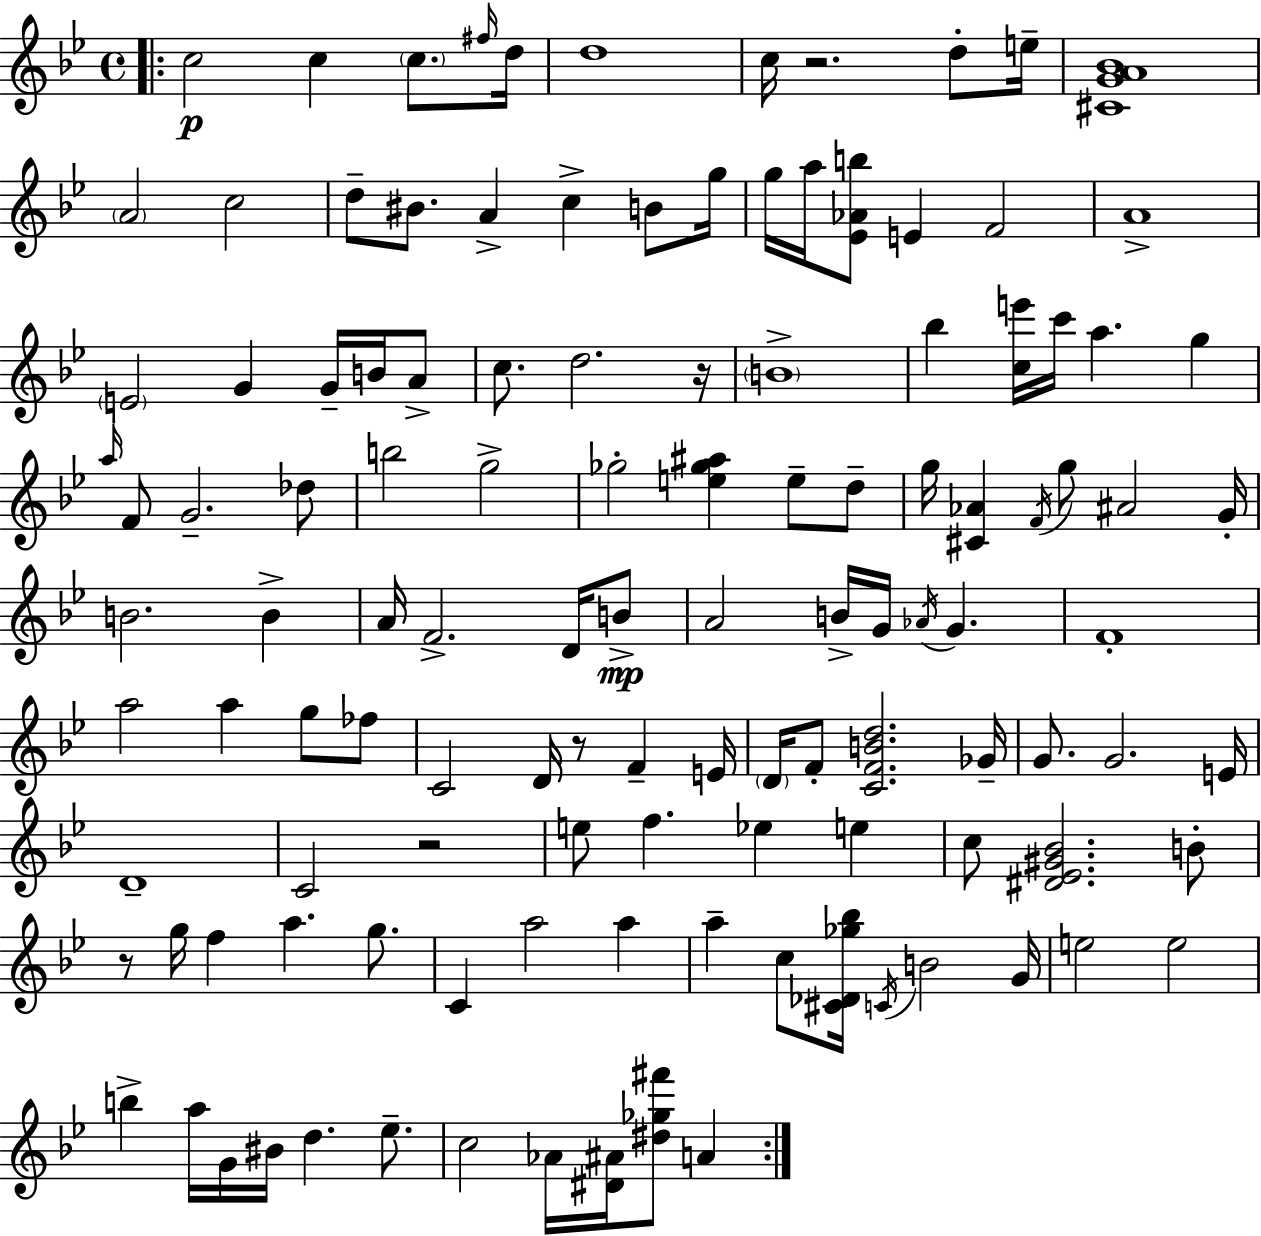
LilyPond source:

{
  \clef treble
  \time 4/4
  \defaultTimeSignature
  \key bes \major
  \repeat volta 2 { \bar ".|:" c''2\p c''4 \parenthesize c''8. \grace { fis''16 } d''16 | d''1 | c''16 r2. d''8-. e''16-- | <cis' g' a' bes'>1 | \break \parenthesize a'2 c''2 | d''8-- bis'8. a'4-> c''4-> b'8 g''16 | g''16 a''16 <ees' aes' b''>8 e'4 f'2 | a'1-> | \break \parenthesize e'2 g'4 g'16-- b'16 a'8-> | c''8. d''2. r16 | \parenthesize b'1-> | bes''4 <c'' e'''>16 c'''16 a''4. g''4 | \break \grace { a''16 } f'8 g'2.-- des''8 | b''2 g''2-> | ges''2-. <e'' ges'' ais''>4 e''8-- d''8-- | g''16 <cis' aes'>4 \acciaccatura { f'16 } g''8 ais'2 g'16-. | \break b'2. b'4-> | a'16 f'2.-> d'16 b'8->\mp | a'2 b'16-> g'16 \acciaccatura { aes'16 } g'4. | f'1-. | \break a''2 a''4 g''8 fes''8 | c'2 d'16 r8 f'4-- e'16 | \parenthesize d'16 f'8-. <c' f' b' d''>2. ges'16-- | g'8. g'2. e'16 | \break d'1-- | c'2 r2 | e''8 f''4. ees''4 e''4 | c''8 <dis' ees' gis' bes'>2. b'8-. | \break r8 g''16 f''4 a''4. g''8. | c'4 a''2 a''4 | a''4-- c''8 <cis' des' ges'' bes''>16 \acciaccatura { c'16 } b'2 g'16 | e''2 e''2 | \break b''4-> a''16 g'16 bis'16 d''4. ees''8.-- | c''2 aes'16 <dis' ais'>16 <dis'' ges'' fis'''>8 a'4 | }
}